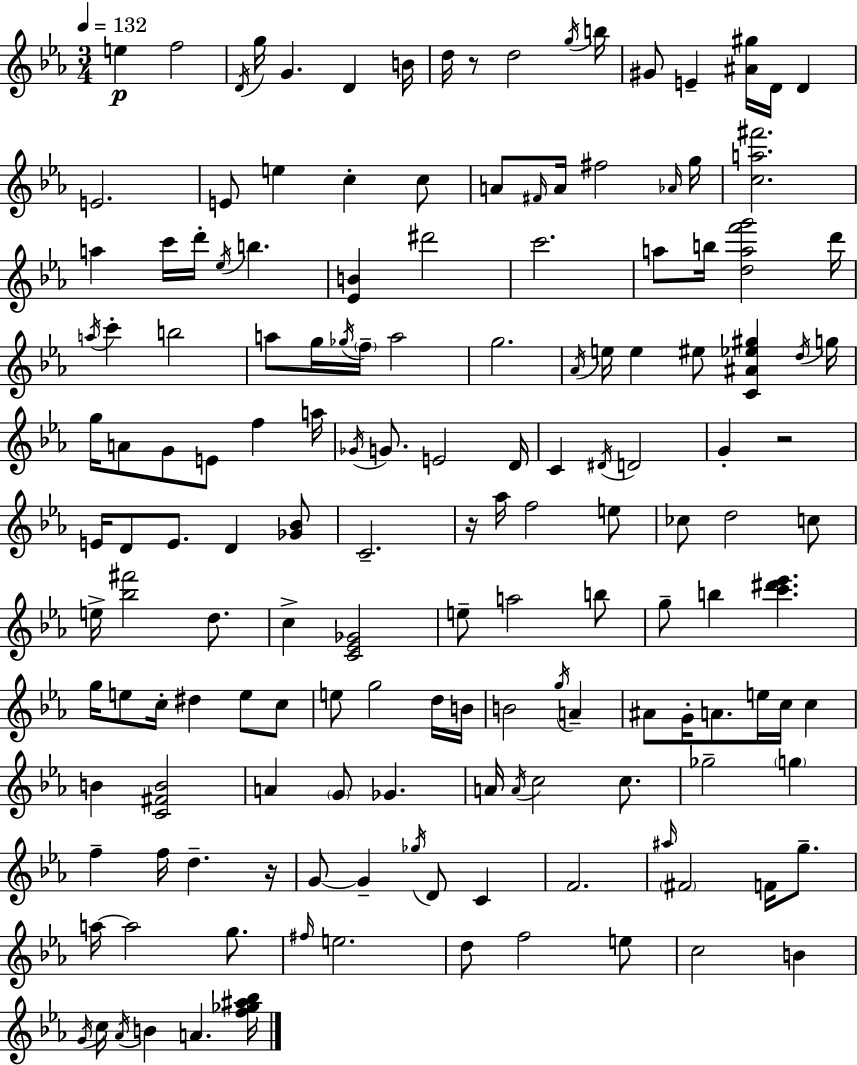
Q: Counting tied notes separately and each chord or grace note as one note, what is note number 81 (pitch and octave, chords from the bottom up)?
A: D5